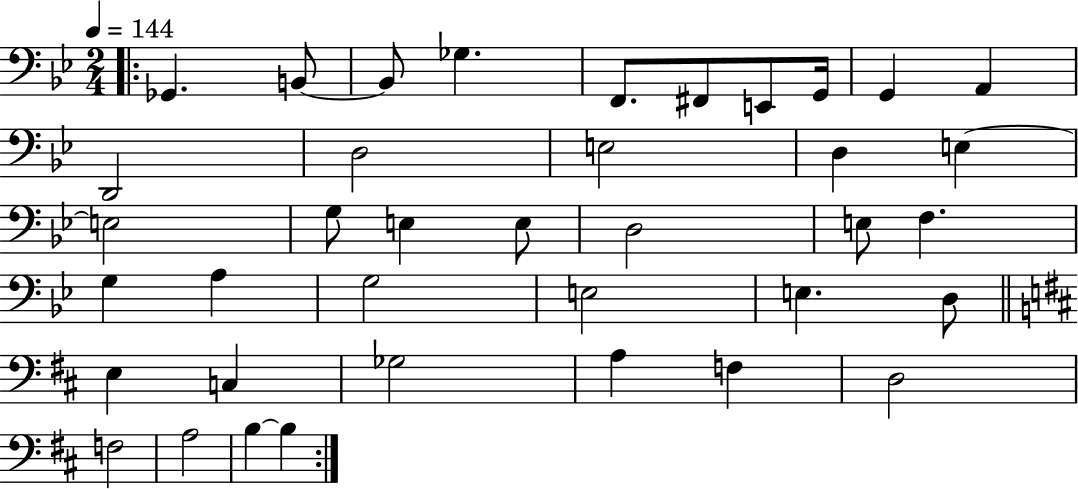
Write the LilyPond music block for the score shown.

{
  \clef bass
  \numericTimeSignature
  \time 2/4
  \key bes \major
  \tempo 4 = 144
  \repeat volta 2 { \bar ".|:" ges,4. b,8~ | b,8 ges4. | f,8. fis,8 e,8 g,16 | g,4 a,4 | \break d,2 | d2 | e2 | d4 e4~ | \break e2 | g8 e4 e8 | d2 | e8 f4. | \break g4 a4 | g2 | e2 | e4. d8 | \break \bar "||" \break \key b \minor e4 c4 | ges2 | a4 f4 | d2 | \break f2 | a2 | b4~ b4 | }
}